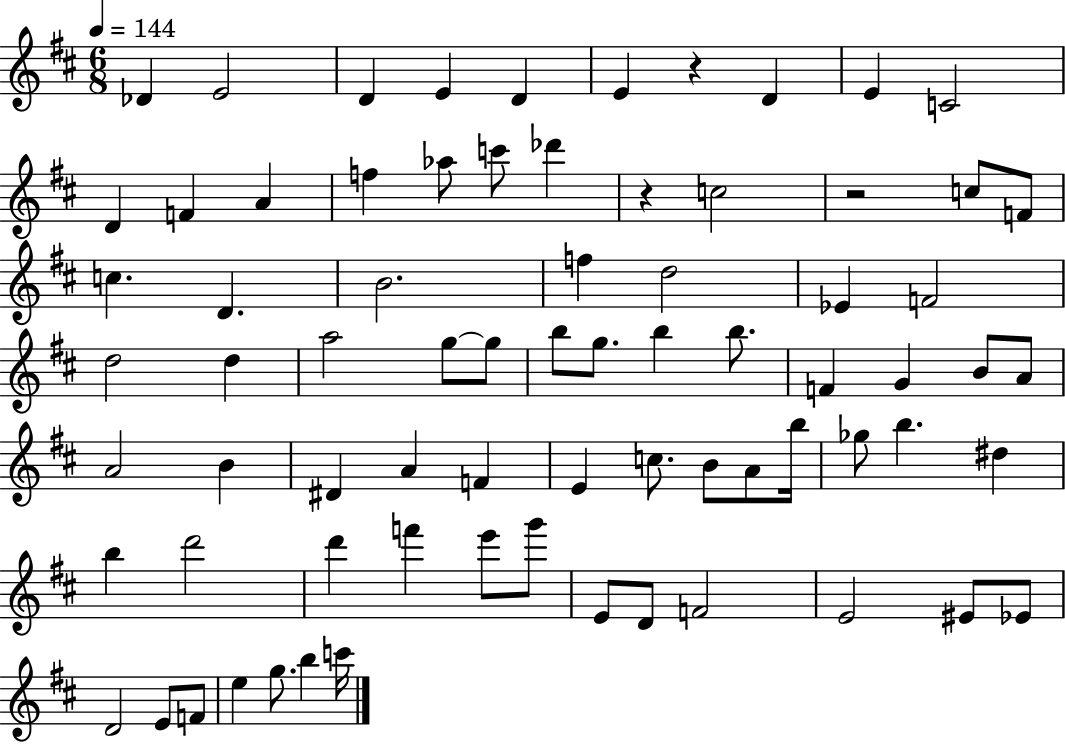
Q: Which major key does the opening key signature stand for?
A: D major